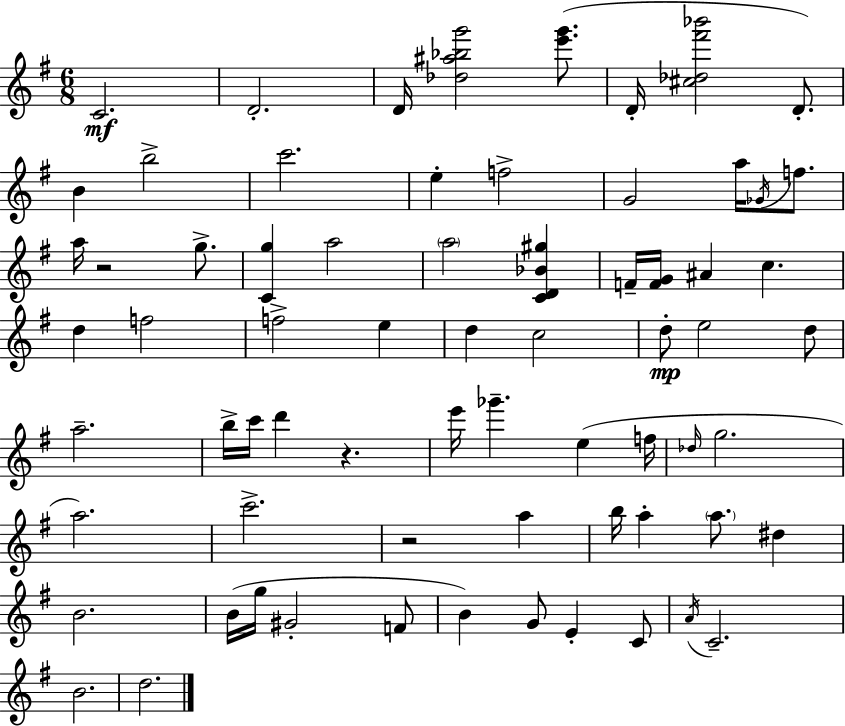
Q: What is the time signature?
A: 6/8